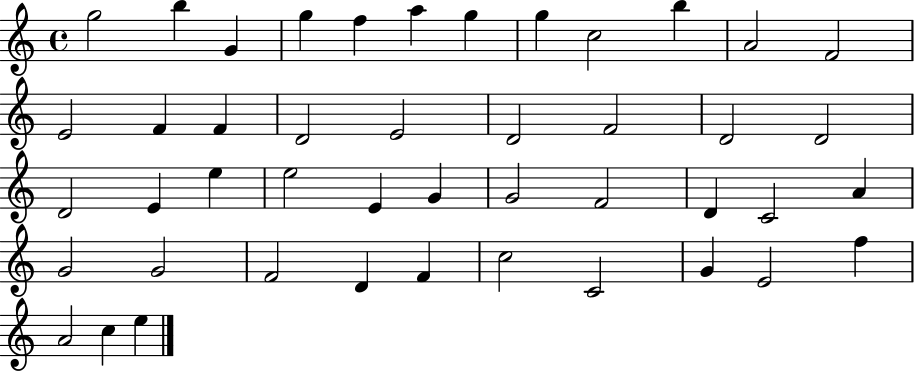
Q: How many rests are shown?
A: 0